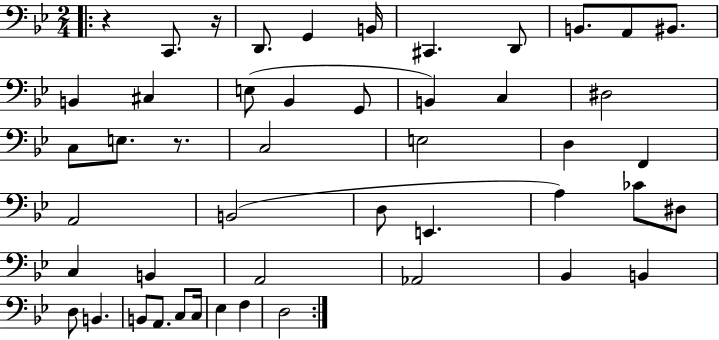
X:1
T:
M:2/4
L:1/8
K:Bb clef=bass
|: z2 C,,3/2 z/2 | D,,3/2 G,,2 =B,,/2 | ^C,,3 D,, | =B,,3/2 A,, ^B,,3/2 |
=B,,2 ^C,2 | (=E, B,,2 G,, | =B,,2) C,2 | ^D,4 |
C, =E,3/2 z3/2 | C,4 | =E,4 | D,2 F,,2 |
A,,4 | (=B,,4 | D, =E,,3 | A,2) _C ^D, |
C,2 =B,,2 | A,,4 | _A,,4 | B,,2 =B,,2 |
D, =B,,3 | =B,, A,,3/2 C, C,/2 | E,2 F,2 | D,4 :|